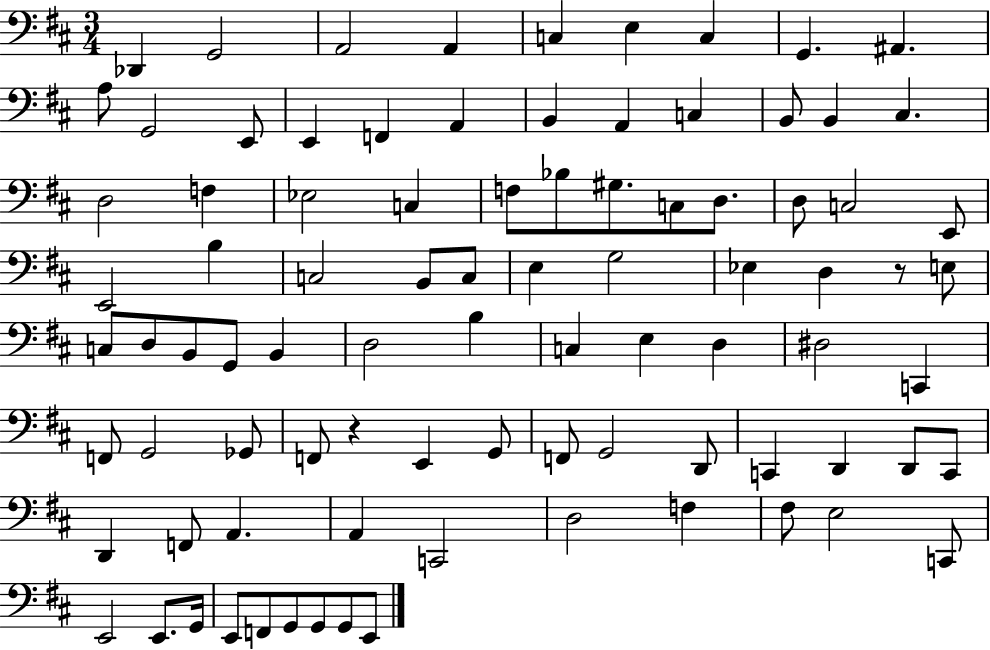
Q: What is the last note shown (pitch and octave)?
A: E2